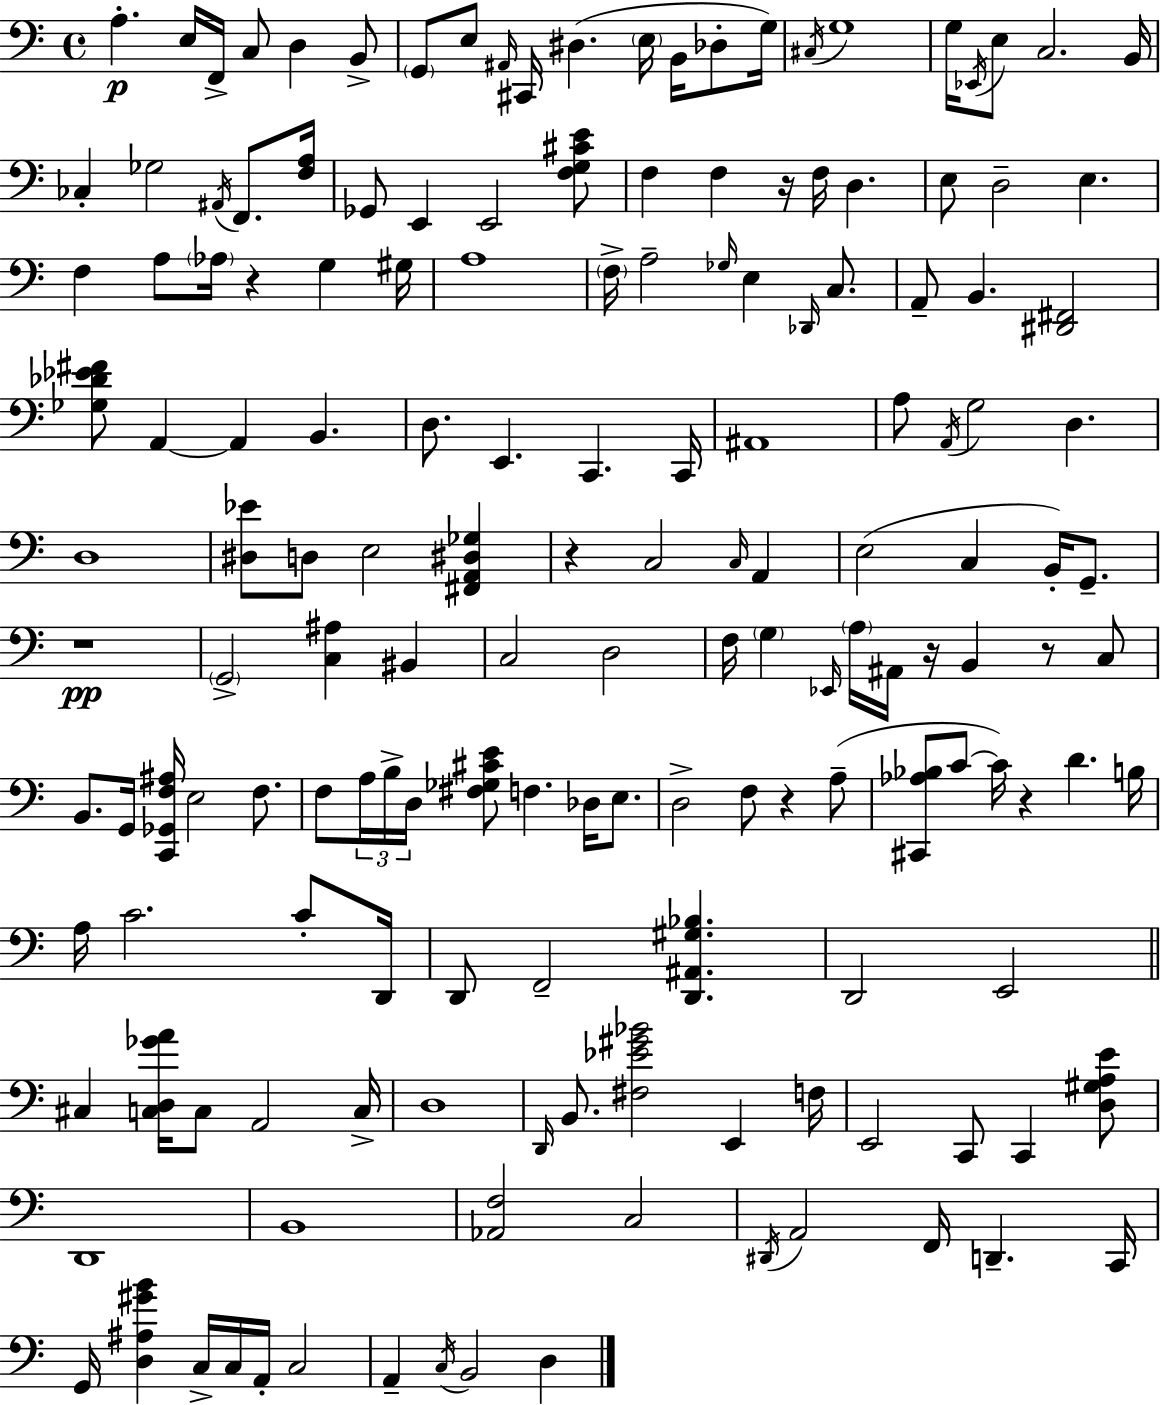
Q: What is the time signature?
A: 4/4